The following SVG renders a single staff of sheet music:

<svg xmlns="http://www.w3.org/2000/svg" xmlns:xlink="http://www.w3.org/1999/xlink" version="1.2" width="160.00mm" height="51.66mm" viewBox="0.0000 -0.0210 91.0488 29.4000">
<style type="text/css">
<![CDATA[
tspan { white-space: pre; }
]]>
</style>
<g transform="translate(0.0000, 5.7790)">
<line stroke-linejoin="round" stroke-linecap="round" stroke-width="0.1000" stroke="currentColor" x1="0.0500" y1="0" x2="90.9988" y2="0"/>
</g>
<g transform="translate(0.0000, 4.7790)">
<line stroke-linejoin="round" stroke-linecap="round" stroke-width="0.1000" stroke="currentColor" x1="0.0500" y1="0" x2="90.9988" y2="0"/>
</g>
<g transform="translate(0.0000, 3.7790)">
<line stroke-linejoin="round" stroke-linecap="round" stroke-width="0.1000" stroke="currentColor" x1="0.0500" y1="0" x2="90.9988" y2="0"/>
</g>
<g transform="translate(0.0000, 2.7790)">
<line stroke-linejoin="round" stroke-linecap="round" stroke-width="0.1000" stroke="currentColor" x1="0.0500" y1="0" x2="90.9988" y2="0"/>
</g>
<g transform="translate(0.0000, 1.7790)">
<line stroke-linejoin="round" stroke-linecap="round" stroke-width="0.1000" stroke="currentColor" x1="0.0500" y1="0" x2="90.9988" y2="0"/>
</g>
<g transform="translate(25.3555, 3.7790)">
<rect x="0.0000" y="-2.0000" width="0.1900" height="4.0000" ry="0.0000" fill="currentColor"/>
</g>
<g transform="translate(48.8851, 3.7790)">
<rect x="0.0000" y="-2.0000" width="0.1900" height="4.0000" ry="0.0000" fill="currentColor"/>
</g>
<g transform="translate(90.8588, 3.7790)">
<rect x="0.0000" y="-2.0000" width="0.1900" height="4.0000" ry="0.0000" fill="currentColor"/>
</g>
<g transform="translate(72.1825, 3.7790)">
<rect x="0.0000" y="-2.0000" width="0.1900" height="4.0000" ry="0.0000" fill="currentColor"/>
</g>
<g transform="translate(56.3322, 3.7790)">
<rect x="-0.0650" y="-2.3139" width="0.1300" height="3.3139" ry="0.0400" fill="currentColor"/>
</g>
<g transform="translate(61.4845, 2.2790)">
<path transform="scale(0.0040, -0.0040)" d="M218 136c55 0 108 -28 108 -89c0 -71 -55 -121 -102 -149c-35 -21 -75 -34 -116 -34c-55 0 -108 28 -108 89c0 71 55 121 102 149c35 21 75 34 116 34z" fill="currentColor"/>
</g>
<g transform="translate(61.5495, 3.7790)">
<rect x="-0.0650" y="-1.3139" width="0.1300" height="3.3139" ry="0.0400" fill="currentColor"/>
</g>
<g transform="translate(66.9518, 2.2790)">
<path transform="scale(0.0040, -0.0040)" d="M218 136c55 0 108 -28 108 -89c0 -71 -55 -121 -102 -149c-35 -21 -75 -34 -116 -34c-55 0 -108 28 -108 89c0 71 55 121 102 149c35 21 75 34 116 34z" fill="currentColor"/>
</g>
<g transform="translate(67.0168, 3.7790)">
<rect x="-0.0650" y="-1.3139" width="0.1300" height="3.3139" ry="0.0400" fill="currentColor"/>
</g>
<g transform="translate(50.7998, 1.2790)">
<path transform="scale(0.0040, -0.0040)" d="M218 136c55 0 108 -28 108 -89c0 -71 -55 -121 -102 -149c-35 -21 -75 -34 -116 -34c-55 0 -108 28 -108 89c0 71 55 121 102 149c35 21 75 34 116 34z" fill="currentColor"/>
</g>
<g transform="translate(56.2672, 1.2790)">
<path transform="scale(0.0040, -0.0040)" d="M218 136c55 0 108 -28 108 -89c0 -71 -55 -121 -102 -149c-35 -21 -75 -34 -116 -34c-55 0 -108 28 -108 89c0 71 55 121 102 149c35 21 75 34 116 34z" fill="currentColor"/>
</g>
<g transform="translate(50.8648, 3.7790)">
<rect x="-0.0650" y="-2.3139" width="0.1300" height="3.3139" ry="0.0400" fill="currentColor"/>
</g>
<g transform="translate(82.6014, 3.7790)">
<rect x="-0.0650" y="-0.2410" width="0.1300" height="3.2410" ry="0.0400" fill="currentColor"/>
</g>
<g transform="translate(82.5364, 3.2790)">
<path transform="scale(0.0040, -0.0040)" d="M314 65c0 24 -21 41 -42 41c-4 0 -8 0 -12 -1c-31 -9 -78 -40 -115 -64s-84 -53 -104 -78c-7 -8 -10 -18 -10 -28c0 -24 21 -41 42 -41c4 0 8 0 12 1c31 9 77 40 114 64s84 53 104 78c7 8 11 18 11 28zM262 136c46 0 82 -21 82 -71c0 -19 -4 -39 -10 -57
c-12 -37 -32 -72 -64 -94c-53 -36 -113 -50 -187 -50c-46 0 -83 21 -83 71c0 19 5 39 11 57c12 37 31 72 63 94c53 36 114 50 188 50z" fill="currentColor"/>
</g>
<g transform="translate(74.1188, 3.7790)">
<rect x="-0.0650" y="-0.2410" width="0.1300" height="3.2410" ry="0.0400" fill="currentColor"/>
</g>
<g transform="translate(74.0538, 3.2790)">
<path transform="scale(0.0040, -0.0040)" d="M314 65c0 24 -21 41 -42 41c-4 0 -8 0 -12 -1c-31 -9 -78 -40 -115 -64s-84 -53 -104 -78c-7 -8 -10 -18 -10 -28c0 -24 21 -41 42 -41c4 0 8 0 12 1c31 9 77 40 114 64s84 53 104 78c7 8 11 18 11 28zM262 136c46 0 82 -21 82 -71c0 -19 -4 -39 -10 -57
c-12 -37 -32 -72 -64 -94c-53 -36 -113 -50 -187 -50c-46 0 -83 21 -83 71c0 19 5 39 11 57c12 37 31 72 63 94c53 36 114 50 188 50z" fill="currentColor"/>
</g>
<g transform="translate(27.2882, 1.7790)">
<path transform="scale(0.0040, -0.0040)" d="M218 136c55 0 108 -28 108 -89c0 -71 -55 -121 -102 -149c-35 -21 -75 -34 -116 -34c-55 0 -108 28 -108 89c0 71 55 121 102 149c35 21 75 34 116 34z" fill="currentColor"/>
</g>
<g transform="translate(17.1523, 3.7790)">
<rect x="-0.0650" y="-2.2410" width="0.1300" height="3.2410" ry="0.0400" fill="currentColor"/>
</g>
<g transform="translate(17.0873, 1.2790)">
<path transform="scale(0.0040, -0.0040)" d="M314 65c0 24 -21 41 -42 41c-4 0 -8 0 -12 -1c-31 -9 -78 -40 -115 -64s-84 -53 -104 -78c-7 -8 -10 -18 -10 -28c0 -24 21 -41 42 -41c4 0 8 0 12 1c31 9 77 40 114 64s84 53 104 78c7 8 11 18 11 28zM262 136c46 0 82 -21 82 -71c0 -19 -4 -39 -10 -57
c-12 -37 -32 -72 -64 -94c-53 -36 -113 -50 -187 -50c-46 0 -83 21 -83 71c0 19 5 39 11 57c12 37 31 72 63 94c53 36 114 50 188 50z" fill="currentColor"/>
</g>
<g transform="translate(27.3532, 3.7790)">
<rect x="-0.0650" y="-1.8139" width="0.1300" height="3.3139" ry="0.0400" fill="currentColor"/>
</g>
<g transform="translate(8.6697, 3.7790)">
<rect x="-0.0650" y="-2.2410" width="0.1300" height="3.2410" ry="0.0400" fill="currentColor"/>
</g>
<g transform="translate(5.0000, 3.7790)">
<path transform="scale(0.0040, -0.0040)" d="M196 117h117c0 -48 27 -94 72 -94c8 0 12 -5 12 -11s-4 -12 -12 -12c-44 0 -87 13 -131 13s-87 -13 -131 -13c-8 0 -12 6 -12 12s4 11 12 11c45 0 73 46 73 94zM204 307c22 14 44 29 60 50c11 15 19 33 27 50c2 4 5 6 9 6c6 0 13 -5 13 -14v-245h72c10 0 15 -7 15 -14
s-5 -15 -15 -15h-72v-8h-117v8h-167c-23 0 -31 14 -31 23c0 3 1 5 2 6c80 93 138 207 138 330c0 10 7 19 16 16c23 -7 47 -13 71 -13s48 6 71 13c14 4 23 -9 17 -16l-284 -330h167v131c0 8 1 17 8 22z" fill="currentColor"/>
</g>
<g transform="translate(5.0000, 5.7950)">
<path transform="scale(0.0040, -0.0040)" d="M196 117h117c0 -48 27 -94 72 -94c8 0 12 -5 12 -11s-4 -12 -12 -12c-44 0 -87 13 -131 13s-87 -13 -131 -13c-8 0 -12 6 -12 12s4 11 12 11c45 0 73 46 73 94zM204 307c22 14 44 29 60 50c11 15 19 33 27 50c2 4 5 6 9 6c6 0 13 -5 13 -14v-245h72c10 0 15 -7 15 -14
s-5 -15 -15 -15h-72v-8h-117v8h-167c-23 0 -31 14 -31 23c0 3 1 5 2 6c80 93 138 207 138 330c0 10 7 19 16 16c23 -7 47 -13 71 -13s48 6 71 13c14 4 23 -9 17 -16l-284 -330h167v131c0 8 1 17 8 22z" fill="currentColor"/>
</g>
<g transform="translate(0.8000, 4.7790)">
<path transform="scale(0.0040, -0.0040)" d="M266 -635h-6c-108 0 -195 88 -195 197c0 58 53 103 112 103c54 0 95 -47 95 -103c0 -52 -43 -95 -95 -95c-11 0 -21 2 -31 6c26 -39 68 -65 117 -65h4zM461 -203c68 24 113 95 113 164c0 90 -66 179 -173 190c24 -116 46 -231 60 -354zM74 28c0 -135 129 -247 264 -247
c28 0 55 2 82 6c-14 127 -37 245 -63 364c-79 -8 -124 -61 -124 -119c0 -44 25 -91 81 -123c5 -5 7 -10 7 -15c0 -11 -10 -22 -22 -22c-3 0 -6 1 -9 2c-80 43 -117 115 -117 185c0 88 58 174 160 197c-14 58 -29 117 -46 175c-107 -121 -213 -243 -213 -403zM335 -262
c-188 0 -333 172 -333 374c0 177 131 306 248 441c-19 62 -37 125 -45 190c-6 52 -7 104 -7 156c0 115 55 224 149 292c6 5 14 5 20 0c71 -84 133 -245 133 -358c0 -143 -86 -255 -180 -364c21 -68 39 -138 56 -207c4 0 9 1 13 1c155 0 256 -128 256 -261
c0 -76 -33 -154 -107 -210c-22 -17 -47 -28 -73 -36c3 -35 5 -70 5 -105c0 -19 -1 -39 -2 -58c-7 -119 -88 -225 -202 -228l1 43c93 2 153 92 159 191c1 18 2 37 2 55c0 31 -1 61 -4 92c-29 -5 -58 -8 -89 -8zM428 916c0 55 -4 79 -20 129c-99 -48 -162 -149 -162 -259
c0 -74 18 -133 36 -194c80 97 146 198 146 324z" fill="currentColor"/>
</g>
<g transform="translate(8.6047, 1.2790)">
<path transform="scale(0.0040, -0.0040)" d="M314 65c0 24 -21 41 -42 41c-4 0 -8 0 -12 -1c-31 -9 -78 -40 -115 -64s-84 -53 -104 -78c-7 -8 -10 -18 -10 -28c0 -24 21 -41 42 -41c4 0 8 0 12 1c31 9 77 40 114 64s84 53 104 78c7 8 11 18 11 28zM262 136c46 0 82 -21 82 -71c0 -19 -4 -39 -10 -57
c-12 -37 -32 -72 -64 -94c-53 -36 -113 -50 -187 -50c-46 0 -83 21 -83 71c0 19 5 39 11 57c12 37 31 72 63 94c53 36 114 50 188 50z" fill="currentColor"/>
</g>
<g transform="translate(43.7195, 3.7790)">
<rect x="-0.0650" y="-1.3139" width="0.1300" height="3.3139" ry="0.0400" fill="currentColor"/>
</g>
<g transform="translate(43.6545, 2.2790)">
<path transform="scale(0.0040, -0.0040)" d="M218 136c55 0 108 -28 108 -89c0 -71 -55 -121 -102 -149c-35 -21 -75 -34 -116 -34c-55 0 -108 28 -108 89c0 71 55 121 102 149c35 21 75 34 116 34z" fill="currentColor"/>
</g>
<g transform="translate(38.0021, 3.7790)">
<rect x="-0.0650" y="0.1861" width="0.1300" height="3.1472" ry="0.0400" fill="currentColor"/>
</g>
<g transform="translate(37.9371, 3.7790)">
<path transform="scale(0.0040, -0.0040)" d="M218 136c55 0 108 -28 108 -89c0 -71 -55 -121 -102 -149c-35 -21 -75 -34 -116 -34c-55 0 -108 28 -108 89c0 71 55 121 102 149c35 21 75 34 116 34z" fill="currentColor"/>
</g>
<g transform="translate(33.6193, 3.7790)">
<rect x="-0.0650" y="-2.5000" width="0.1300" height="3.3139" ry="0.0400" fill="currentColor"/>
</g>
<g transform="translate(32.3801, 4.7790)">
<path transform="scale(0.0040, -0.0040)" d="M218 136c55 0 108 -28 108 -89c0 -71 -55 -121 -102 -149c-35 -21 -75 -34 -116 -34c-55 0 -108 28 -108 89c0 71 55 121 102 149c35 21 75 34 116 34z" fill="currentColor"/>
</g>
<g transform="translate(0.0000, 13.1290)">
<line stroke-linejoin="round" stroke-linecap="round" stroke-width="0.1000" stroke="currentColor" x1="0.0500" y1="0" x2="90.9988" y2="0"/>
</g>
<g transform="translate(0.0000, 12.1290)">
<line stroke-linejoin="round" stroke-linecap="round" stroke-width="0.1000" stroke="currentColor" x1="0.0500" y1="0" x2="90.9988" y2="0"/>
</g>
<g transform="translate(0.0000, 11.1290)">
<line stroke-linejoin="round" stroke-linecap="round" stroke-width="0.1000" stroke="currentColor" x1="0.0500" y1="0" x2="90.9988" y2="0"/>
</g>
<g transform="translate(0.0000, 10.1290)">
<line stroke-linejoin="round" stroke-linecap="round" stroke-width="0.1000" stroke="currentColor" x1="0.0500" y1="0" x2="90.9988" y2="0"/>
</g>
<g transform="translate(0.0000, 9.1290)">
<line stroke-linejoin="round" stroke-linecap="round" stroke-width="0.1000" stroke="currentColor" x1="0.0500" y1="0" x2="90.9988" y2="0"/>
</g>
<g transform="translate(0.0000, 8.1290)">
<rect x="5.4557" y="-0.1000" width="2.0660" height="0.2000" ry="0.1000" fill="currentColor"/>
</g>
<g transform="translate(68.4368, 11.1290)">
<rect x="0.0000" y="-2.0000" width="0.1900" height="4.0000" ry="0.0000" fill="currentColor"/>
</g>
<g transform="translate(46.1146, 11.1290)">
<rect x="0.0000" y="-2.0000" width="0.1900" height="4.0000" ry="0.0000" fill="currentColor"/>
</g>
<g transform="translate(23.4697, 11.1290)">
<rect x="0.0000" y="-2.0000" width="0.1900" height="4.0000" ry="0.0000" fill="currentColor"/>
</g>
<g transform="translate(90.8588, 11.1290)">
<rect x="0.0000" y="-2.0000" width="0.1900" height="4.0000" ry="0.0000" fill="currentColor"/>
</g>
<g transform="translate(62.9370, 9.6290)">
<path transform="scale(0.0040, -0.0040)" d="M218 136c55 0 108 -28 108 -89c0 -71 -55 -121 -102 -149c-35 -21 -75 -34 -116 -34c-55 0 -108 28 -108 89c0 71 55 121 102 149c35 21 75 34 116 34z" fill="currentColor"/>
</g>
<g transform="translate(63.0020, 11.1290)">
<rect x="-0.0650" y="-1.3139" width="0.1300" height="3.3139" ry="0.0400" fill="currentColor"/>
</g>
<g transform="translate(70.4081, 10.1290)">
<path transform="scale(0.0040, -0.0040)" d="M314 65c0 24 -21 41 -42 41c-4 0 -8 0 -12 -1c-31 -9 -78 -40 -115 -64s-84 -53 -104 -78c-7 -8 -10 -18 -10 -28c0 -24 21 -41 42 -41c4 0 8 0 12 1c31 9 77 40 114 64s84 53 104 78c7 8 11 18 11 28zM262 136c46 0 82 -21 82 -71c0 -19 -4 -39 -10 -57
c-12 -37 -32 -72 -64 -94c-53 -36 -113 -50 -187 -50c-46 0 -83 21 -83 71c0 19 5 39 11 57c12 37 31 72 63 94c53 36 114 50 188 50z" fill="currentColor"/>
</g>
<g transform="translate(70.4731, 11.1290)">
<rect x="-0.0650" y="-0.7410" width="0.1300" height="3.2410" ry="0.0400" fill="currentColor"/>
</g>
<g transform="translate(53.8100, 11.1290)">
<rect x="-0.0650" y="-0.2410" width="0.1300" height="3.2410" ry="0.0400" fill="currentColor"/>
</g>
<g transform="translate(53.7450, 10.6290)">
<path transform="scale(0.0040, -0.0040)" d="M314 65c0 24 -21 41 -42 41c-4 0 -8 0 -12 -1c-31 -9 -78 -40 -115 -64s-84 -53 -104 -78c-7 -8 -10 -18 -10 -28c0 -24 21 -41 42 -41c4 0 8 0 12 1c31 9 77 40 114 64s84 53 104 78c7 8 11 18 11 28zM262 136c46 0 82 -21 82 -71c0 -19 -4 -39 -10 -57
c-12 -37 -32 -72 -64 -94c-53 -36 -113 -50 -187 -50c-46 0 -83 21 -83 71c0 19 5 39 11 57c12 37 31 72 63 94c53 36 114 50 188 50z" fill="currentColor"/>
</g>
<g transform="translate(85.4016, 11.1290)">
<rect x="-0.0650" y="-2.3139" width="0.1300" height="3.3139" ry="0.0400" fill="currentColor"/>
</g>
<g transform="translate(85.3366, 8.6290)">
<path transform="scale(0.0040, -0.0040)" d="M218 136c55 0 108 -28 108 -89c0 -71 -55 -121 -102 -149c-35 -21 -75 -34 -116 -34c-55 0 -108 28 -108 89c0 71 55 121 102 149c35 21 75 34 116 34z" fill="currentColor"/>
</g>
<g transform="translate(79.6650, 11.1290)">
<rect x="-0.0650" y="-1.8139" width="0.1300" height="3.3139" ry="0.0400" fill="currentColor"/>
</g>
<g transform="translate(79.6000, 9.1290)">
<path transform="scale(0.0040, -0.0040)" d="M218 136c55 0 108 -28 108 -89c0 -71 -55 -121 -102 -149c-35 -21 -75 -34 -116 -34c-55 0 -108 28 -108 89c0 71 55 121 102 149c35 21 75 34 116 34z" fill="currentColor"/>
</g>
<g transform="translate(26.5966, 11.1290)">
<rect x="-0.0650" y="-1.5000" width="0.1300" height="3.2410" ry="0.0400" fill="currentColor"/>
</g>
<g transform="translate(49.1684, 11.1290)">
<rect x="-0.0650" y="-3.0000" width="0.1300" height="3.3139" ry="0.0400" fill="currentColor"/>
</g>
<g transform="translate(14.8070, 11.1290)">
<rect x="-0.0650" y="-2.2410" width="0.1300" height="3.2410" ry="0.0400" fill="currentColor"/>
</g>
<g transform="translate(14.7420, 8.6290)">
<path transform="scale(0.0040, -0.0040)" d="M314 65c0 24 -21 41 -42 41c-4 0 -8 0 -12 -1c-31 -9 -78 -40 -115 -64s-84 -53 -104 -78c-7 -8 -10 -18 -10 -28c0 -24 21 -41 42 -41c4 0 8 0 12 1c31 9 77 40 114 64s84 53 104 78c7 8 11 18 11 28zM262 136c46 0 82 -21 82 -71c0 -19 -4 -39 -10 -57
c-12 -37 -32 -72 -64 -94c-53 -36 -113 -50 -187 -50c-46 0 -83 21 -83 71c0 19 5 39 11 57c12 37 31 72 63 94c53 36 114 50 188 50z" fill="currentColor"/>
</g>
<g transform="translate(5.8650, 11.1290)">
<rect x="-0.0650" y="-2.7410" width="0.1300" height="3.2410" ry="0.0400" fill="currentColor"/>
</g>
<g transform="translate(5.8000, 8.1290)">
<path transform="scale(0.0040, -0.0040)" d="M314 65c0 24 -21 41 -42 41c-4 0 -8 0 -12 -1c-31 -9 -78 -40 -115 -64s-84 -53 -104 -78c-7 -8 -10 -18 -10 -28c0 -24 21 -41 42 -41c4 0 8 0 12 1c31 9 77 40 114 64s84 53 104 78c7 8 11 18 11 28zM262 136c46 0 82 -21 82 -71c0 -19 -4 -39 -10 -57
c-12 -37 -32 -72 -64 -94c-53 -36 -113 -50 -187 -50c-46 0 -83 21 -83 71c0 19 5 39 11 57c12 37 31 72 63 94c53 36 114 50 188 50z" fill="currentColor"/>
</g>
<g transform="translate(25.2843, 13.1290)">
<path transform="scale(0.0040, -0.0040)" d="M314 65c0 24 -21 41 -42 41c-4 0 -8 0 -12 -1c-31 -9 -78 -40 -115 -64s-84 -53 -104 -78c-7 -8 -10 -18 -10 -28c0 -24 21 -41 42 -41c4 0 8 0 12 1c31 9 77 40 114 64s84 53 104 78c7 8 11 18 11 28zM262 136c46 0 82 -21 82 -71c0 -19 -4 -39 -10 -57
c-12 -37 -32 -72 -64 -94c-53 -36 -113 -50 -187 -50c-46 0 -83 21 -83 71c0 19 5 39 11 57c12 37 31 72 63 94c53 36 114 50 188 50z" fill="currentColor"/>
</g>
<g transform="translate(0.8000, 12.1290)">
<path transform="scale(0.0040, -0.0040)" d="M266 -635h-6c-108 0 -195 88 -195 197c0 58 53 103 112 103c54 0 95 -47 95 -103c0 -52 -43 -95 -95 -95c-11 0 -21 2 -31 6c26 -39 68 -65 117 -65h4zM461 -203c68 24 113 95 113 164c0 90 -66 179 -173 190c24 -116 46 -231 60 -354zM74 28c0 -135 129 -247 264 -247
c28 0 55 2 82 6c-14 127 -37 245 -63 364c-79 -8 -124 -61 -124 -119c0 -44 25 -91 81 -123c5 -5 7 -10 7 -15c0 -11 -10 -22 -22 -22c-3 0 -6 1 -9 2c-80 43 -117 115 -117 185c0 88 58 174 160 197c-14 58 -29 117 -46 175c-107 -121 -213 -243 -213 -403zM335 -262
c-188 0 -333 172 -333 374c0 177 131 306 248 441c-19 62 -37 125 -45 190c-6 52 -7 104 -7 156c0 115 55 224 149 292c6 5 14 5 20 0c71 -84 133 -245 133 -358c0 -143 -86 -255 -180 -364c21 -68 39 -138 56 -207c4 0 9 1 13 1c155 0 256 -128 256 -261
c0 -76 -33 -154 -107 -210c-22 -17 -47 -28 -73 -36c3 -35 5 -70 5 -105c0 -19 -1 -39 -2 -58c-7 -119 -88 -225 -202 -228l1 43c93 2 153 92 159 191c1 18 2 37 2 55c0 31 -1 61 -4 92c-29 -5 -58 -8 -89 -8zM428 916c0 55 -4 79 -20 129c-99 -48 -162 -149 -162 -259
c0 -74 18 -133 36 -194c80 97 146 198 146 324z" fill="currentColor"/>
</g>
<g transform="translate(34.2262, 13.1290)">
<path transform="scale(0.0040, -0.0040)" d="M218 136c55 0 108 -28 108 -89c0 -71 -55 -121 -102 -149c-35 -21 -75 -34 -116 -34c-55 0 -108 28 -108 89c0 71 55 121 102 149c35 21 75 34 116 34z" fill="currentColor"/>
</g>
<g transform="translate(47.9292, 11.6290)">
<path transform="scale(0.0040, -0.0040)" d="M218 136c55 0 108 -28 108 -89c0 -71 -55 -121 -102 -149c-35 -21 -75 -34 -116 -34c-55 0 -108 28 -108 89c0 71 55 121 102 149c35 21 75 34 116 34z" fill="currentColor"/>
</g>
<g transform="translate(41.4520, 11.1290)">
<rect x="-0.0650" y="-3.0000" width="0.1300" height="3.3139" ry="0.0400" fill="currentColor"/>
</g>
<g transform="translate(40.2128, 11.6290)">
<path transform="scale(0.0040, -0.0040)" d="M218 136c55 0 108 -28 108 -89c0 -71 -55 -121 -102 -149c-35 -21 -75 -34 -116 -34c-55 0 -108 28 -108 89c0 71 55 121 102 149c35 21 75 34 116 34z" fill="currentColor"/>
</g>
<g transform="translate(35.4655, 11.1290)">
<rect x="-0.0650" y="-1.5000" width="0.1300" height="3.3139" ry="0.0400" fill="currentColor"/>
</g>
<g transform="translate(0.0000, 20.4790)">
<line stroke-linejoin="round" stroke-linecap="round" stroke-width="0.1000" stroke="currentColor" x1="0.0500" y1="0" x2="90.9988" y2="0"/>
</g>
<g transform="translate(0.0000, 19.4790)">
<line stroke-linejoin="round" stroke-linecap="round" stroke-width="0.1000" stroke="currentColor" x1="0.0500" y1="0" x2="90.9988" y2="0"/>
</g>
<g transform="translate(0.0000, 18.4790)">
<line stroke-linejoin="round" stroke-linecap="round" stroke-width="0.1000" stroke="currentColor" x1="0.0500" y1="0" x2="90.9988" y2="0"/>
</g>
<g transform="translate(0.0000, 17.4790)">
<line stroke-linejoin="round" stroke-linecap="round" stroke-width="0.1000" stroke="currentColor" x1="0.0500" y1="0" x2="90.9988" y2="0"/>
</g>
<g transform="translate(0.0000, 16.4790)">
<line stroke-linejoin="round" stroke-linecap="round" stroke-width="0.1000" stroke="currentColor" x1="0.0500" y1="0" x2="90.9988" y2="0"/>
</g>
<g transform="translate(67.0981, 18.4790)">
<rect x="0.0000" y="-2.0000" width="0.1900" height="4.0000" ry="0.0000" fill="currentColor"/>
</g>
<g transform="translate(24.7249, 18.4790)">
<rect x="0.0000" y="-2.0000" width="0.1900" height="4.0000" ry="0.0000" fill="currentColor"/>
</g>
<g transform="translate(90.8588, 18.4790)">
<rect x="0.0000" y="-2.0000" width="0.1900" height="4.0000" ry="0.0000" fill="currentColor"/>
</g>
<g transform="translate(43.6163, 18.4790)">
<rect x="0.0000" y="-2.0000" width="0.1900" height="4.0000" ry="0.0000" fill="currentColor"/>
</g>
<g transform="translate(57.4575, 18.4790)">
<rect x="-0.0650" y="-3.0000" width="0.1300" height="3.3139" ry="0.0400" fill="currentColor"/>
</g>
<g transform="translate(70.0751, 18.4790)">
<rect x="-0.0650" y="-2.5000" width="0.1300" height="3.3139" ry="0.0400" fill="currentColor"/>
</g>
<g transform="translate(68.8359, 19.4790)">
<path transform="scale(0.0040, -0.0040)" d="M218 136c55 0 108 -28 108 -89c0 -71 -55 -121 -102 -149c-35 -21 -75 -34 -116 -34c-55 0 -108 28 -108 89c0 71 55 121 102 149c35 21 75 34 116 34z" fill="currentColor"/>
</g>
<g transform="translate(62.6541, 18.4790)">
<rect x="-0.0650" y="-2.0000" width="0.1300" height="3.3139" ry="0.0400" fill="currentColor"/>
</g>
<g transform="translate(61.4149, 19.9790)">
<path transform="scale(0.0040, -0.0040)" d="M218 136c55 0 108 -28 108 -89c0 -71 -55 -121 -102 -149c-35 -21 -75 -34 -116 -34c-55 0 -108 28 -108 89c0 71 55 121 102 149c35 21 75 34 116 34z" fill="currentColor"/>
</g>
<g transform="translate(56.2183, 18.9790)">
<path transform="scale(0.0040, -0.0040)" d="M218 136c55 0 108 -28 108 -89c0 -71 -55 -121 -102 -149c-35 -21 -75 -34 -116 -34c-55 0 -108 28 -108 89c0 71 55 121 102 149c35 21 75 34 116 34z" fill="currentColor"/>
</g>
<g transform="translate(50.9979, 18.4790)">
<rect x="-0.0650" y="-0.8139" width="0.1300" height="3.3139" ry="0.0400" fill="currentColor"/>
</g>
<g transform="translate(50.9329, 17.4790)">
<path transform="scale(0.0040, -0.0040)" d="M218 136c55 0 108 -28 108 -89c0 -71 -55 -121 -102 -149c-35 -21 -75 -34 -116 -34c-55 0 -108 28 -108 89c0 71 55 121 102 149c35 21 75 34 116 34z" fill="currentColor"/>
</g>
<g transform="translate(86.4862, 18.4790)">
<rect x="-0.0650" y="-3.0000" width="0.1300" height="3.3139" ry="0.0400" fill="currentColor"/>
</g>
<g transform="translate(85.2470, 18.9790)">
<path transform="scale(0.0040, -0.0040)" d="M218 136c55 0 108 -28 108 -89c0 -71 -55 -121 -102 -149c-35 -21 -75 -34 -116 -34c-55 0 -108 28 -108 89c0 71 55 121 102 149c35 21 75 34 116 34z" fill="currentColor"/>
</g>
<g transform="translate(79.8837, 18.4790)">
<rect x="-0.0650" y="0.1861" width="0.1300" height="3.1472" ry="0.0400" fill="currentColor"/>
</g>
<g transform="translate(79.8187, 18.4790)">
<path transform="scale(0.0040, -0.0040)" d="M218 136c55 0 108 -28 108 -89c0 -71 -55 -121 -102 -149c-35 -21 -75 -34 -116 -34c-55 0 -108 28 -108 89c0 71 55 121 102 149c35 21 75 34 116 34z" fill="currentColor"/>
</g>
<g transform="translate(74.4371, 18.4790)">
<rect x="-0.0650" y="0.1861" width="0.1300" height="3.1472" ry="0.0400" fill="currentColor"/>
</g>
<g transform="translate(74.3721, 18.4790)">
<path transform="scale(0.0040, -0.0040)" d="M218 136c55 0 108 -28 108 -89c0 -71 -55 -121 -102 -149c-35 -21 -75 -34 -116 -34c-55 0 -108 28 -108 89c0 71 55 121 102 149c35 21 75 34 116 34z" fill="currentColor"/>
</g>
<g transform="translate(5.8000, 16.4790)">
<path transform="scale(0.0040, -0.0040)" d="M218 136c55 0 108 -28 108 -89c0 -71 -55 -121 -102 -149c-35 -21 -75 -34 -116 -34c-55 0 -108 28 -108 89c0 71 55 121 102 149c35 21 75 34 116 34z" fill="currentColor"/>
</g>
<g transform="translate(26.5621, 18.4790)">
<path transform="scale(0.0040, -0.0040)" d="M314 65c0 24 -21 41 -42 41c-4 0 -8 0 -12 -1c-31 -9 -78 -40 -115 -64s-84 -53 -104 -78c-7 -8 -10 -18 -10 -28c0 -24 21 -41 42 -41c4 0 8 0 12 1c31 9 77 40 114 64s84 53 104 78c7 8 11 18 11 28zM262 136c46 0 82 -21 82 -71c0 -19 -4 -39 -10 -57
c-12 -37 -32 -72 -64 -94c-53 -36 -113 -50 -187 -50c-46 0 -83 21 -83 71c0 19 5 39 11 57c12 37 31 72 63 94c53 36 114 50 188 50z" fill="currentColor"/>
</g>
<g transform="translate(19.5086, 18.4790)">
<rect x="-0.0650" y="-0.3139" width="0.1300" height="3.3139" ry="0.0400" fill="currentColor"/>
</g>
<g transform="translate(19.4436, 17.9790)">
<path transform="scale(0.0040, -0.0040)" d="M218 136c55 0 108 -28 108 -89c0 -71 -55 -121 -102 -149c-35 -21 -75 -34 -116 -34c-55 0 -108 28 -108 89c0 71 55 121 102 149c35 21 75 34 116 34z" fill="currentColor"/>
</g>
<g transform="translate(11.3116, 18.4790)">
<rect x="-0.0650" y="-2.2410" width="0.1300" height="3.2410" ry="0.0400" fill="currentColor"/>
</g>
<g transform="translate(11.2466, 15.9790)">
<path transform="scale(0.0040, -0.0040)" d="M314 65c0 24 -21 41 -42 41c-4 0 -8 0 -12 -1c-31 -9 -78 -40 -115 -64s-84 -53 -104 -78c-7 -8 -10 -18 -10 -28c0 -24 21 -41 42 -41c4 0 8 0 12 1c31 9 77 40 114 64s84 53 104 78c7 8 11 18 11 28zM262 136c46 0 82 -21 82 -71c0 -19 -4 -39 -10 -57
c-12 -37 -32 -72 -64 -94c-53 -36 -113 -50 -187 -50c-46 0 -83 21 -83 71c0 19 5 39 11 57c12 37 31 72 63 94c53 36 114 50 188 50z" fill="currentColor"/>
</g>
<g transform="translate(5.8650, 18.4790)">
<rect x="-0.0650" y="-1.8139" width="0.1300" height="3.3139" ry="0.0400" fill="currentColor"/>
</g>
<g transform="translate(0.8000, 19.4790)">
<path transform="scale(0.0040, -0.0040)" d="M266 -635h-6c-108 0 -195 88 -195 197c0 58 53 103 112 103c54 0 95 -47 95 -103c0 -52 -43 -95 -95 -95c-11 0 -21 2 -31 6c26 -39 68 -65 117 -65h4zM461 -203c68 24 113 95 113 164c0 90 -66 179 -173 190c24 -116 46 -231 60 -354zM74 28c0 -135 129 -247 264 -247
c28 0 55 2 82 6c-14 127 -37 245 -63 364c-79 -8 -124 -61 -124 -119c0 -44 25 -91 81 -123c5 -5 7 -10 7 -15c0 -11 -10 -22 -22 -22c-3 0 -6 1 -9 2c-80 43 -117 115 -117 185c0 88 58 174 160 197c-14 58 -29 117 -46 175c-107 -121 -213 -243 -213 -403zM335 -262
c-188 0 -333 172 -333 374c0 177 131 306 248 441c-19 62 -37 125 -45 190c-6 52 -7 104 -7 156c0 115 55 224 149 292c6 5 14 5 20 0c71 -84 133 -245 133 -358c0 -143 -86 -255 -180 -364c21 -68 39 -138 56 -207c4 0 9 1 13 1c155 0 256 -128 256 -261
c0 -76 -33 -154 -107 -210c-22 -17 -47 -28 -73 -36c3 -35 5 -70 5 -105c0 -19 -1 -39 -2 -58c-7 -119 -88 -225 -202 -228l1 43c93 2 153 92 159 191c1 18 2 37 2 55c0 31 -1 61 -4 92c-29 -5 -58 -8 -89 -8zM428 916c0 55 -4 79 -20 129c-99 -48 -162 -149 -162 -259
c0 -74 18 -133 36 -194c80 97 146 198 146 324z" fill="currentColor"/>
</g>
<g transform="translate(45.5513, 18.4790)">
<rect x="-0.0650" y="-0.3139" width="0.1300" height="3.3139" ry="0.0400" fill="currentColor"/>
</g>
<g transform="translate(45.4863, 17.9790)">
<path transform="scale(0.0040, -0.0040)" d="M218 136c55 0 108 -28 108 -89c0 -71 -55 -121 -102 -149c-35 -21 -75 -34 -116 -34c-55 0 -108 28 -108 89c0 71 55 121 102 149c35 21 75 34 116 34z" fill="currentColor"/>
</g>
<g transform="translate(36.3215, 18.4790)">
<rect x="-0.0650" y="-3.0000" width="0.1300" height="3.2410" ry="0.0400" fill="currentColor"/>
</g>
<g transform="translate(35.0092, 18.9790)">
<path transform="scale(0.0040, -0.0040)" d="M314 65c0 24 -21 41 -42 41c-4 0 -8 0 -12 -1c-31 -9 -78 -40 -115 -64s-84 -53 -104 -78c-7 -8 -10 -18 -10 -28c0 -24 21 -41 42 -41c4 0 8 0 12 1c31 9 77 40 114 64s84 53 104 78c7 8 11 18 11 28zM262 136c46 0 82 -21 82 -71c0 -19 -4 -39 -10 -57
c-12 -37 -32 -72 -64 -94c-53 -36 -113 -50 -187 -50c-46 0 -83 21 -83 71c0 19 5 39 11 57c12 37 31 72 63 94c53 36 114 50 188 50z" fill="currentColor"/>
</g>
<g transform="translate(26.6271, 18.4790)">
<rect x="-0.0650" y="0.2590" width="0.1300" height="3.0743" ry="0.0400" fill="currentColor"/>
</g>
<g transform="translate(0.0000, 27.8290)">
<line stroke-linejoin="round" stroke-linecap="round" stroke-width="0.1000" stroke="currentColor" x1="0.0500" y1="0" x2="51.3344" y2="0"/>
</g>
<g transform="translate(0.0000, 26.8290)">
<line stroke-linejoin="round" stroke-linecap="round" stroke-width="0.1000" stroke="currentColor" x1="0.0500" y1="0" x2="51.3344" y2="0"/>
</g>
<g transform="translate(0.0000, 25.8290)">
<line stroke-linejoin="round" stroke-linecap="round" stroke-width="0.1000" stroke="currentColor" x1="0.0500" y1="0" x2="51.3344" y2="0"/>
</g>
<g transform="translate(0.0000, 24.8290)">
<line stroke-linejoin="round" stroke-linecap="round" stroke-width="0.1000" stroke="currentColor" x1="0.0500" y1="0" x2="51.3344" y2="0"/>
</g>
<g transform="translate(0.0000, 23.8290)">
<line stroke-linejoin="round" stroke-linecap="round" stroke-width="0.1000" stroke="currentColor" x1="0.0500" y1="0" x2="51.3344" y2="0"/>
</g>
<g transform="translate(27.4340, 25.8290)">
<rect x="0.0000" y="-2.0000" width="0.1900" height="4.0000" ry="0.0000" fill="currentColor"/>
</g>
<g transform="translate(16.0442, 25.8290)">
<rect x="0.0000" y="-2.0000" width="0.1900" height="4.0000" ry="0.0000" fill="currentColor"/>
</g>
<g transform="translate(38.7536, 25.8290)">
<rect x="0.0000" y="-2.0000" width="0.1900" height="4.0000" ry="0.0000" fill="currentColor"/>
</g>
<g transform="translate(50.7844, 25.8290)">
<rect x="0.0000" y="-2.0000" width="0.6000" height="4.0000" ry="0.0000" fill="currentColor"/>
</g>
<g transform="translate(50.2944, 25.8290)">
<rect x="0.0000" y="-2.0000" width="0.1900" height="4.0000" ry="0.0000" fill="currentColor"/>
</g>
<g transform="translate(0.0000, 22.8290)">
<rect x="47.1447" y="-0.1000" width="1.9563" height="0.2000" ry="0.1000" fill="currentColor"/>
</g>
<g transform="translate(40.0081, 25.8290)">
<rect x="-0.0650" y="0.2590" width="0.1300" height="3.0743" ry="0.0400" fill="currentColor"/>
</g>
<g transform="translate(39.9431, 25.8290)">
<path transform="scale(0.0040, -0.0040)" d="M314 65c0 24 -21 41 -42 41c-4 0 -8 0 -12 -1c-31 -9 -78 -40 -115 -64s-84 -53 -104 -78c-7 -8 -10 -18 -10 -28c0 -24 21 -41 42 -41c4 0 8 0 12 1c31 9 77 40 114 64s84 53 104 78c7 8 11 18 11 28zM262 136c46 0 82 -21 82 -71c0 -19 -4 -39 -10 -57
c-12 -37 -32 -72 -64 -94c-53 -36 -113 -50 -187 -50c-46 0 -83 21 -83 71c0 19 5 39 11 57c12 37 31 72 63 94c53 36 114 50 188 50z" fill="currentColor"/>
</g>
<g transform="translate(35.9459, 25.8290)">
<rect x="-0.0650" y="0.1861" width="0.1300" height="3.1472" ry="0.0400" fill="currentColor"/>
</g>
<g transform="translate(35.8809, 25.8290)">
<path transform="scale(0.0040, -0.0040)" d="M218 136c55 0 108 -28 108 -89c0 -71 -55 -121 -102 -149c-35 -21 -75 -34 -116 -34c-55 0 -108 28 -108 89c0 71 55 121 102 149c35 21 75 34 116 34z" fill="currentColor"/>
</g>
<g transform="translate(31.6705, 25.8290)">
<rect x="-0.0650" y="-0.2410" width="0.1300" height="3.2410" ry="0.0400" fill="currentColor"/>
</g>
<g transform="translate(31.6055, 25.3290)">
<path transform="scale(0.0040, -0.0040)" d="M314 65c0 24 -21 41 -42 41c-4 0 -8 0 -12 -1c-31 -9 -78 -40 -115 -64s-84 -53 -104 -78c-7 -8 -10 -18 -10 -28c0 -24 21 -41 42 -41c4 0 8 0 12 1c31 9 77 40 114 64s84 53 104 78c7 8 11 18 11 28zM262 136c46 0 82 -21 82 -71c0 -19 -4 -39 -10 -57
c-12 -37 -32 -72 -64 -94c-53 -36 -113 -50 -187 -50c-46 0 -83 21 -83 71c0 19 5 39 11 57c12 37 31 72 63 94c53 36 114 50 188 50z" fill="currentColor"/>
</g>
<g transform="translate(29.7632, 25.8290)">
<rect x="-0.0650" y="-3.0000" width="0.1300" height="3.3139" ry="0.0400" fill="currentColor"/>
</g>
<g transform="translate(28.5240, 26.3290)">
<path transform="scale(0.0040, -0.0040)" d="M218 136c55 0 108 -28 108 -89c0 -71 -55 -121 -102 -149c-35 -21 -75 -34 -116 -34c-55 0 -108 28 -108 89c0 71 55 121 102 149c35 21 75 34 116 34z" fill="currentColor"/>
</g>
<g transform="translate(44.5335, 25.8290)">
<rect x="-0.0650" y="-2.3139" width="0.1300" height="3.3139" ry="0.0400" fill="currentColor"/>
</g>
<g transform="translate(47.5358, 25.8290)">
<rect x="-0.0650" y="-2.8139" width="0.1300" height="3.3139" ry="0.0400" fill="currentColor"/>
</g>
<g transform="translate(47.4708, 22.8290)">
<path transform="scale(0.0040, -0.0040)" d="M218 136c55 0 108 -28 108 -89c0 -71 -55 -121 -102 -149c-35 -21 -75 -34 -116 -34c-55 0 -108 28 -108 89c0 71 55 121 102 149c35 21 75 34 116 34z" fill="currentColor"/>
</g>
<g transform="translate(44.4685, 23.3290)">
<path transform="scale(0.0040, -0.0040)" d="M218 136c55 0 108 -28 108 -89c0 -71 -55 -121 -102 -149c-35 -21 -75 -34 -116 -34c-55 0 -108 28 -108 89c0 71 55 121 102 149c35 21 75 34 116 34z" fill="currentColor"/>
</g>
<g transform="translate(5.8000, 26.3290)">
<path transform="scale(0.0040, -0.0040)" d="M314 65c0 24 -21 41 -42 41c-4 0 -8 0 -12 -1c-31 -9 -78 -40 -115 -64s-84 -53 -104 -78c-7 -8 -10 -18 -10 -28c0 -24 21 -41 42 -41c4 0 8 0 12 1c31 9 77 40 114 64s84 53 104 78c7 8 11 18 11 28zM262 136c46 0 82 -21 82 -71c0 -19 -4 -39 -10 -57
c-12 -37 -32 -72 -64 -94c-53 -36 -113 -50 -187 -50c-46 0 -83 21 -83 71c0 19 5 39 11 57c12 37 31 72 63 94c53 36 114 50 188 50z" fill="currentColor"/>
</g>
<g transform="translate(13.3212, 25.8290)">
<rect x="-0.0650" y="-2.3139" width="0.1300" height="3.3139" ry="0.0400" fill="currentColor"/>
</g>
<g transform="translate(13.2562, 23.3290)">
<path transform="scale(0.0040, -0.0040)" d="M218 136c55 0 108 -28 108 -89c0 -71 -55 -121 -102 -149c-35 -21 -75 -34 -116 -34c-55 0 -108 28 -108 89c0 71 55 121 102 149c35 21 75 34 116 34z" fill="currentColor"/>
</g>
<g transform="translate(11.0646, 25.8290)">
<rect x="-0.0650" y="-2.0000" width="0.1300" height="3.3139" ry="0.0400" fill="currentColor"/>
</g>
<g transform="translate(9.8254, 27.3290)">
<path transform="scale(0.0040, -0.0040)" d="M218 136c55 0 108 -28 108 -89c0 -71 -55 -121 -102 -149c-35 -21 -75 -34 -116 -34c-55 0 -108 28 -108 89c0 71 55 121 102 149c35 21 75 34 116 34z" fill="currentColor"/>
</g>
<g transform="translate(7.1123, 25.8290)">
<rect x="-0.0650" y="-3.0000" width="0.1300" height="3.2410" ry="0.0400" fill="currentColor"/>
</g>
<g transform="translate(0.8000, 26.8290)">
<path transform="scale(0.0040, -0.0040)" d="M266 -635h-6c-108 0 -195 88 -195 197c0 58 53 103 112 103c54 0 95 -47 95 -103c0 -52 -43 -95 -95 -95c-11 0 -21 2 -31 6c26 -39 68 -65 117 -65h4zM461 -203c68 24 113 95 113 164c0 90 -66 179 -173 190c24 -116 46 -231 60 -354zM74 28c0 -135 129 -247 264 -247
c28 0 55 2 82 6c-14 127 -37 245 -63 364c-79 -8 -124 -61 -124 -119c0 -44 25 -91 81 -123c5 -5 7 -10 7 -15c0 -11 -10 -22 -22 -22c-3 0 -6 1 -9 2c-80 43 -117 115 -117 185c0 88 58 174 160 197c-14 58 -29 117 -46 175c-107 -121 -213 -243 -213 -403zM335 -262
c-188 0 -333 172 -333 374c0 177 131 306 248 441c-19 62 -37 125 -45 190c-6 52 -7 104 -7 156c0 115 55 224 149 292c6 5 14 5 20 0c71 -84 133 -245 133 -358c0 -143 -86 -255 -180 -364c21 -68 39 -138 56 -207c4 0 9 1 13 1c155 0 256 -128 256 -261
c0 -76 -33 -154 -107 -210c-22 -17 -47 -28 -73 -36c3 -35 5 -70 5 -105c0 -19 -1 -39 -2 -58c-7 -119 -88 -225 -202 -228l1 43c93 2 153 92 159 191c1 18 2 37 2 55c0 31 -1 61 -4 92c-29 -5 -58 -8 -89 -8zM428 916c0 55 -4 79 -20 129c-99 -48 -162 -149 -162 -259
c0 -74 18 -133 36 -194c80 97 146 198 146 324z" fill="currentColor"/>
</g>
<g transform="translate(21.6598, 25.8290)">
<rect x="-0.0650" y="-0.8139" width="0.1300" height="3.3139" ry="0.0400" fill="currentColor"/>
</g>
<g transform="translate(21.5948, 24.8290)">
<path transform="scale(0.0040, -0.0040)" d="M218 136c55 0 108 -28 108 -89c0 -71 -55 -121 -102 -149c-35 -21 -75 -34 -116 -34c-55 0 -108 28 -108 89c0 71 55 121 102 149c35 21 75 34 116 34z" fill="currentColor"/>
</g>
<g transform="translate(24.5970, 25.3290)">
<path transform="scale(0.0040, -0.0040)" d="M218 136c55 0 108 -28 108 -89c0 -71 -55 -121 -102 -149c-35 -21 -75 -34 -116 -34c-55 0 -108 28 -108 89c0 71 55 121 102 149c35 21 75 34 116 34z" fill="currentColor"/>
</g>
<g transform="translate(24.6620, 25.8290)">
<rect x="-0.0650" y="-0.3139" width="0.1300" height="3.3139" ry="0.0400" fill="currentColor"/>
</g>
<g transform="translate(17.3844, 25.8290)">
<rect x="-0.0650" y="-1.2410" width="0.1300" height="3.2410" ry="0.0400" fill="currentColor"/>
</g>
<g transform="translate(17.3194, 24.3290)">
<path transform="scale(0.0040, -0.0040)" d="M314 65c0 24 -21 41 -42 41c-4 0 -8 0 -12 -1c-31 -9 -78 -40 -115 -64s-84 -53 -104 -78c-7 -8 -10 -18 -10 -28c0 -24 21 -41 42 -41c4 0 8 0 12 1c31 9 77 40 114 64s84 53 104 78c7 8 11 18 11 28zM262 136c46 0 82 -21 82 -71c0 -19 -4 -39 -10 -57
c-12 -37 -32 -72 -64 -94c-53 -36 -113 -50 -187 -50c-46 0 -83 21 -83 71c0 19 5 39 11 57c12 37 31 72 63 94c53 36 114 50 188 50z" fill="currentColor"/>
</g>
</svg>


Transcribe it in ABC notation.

X:1
T:
M:4/4
L:1/8
K:C
g4 g4 | f2 G2 B2 e2 | g2 g2 e2 e2 | c4 c4 |
a4 g4 | E4 E2 A2 | A2 c4 e2 | d4 f2 g2 |
f2 g4 c2 | B4 A4 | c2 d2 A2 F2 | G2 B2 B2 A2 |
A4 F2 g2 | e4 d2 c2 | A2 c4 B2 | B4 g2 a2 |]